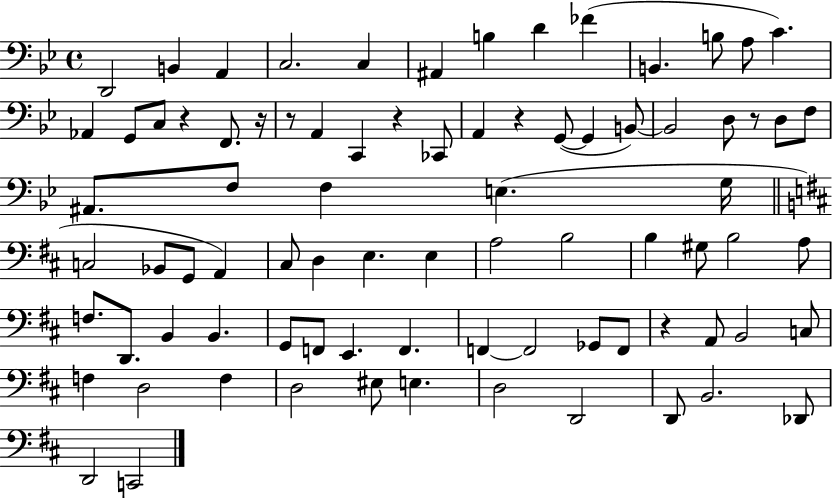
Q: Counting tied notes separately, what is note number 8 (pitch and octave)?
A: D4